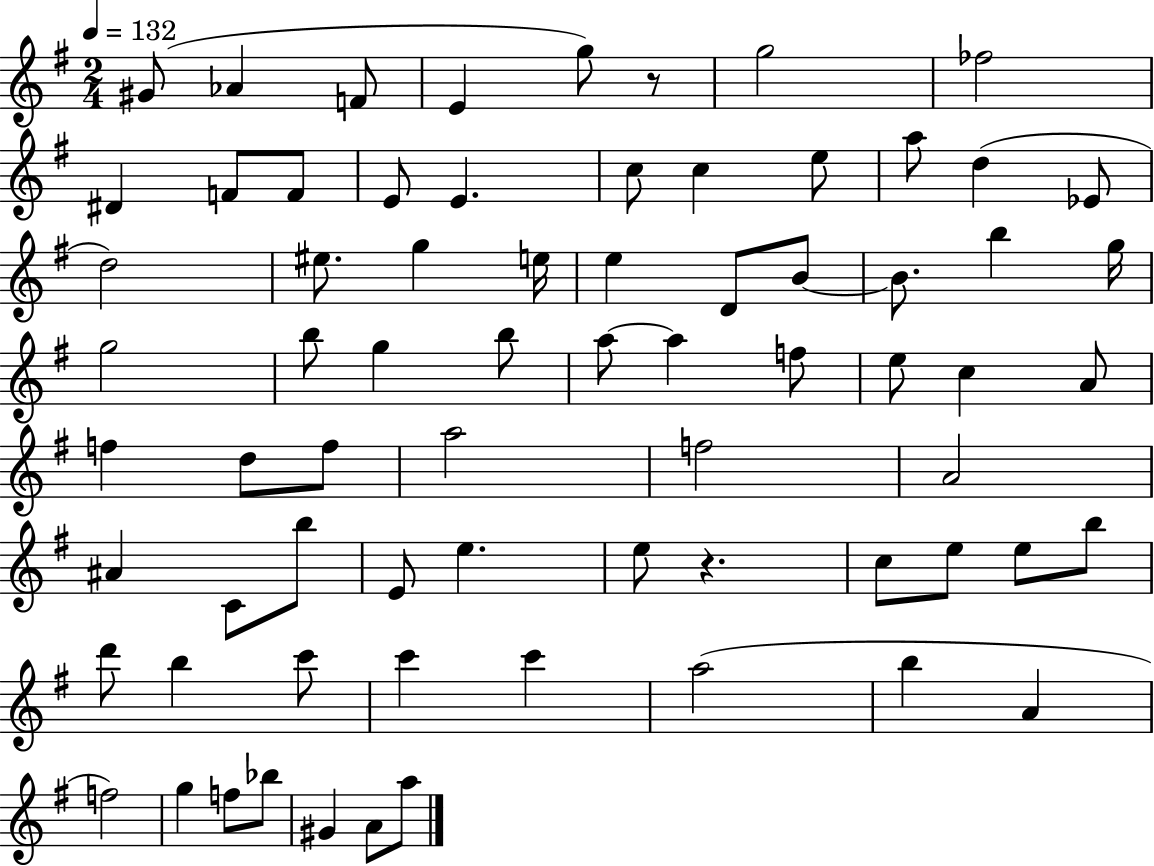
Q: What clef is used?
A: treble